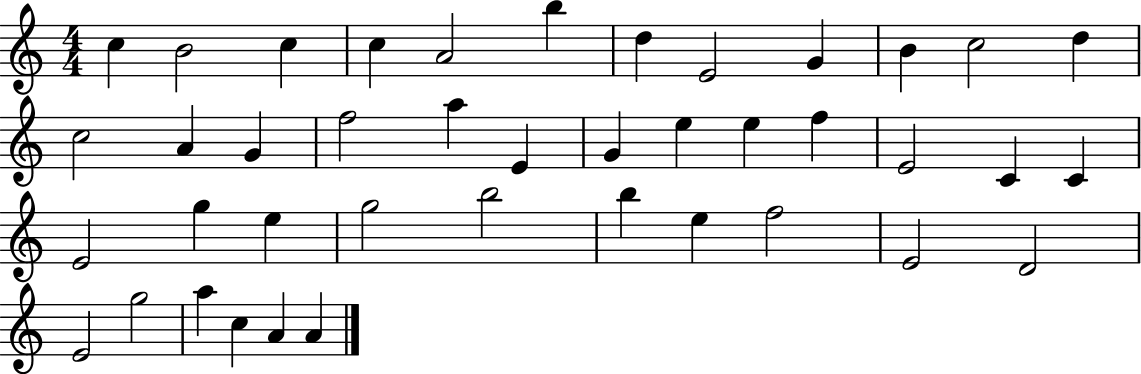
X:1
T:
M:4/4
L:1/8
K:C
c2 B4 c2 | c2 A4 b2 | d2 E4 G2 | B2 c4 d2 |
c4 A2 G2 | f4 a2 E2 | G2 e2 e2 f2 | E4 C2 C2 |
E4 g2 e2 | g4 b4 | b2 e2 f4 | E4 D4 |
E4 g4 | a2 c2 A2 A2 |]